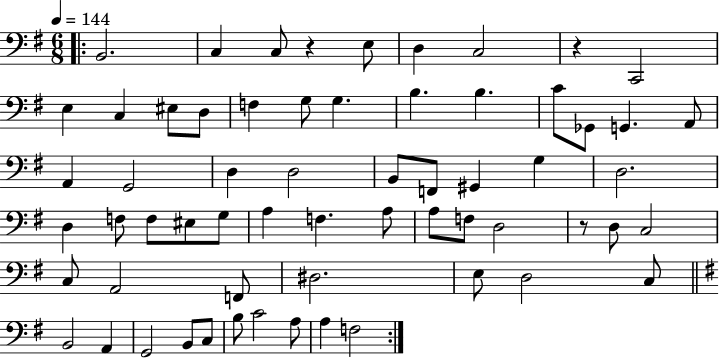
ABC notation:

X:1
T:
M:6/8
L:1/8
Q:1/4=144
K:G clef=bass
|: B,,6 | C,2 C, z2 E, | D,2 C,4 | z2 C,,4 |
E,2 C,2 ^E, D, | =F,2 G, G,3 | B,3 B,3 | C _G,, =G,,3 A,, |
A,,2 G,,4 | D,2 D,4 | B,, =F,, ^G,,2 =G,2 | D,6 |
D,2 =F, =F, ^E, G, | A,2 =F,3 A, | A, =F, D,4 | z D, C,4 |
C, A,,4 =F,, | ^D,6 | E, D,4 C, ||
K:G clef=bass
B,,4 A,,2 | G,,4 B,, C, | B, C4 A, | A,2 =F,4 :|